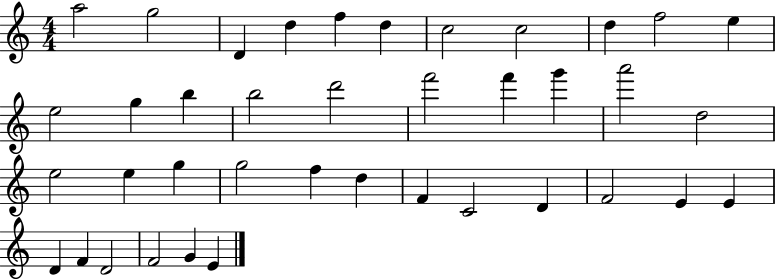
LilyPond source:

{
  \clef treble
  \numericTimeSignature
  \time 4/4
  \key c \major
  a''2 g''2 | d'4 d''4 f''4 d''4 | c''2 c''2 | d''4 f''2 e''4 | \break e''2 g''4 b''4 | b''2 d'''2 | f'''2 f'''4 g'''4 | a'''2 d''2 | \break e''2 e''4 g''4 | g''2 f''4 d''4 | f'4 c'2 d'4 | f'2 e'4 e'4 | \break d'4 f'4 d'2 | f'2 g'4 e'4 | \bar "|."
}